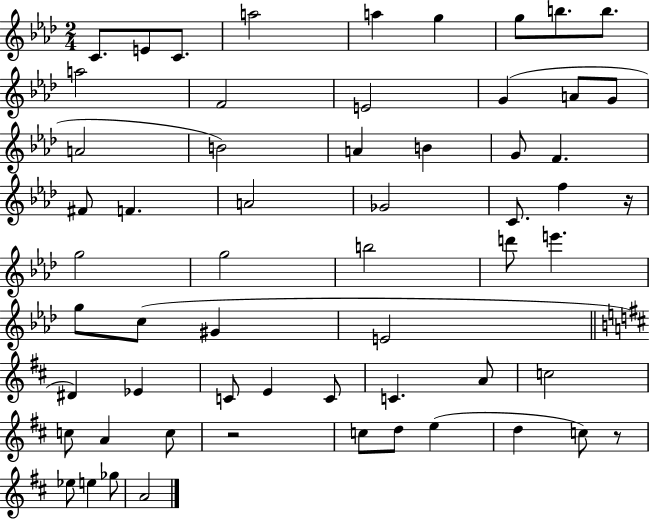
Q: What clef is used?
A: treble